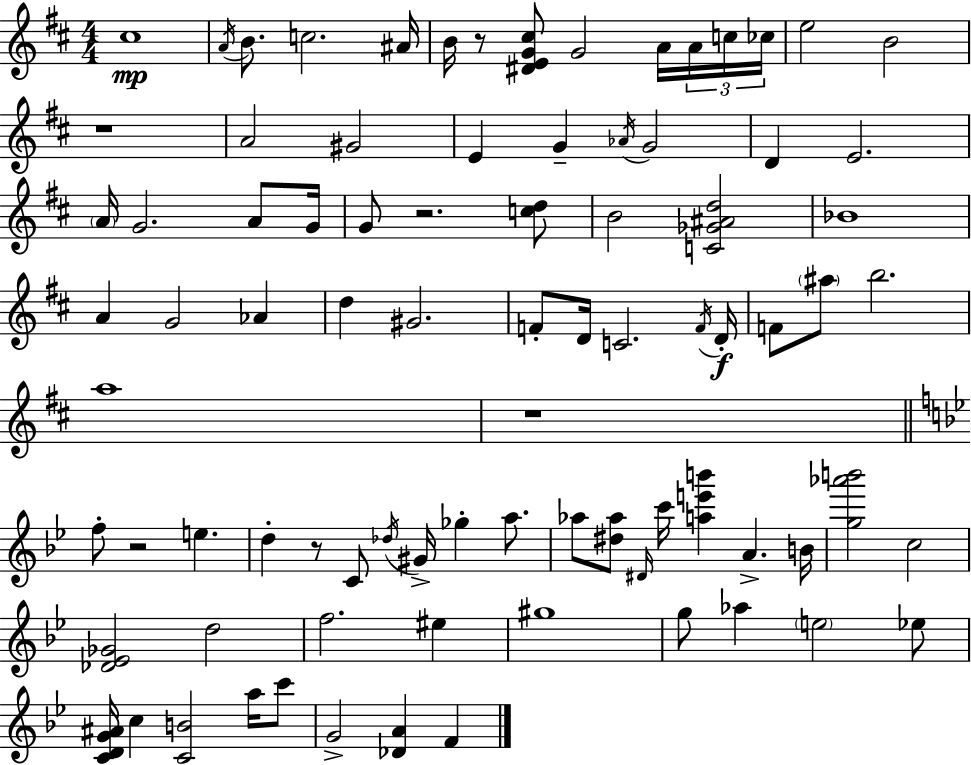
C#5/w {A4/s} B4/e. C5/h. A#4/s B4/s R/e [D#4,E4,G4,C#5]/e G4/h A4/s 3(A4/s C5/s Cb5/s) E5/h B4/h R/w A4/h G#4/h E4/q G4/q {Ab4/s} G4/h D4/q E4/h. A4/s G4/h. A4/e G4/s G4/e R/h. [C5,D5]/e B4/h [C4,Gb4,A#4,D5]/h Bb4/w A4/q G4/h Ab4/q D5/q G#4/h. F4/e D4/s C4/h. {F4/s} D4/s F4/e A#5/e B5/h. A5/w R/w F5/e R/h E5/q. D5/q R/e C4/e {Db5/s} G#4/s Gb5/q A5/e. Ab5/e [D#5,Ab5]/e {D#4/s} C6/s [A5,E6,B6]/q A4/q. B4/s [G5,Ab6,B6]/h C5/h [Db4,Eb4,Gb4]/h D5/h F5/h. E#5/q G#5/w G5/e Ab5/q E5/h Eb5/e [C4,D4,G4,A#4]/s C5/q [C4,B4]/h A5/s C6/e G4/h [Db4,A4]/q F4/q